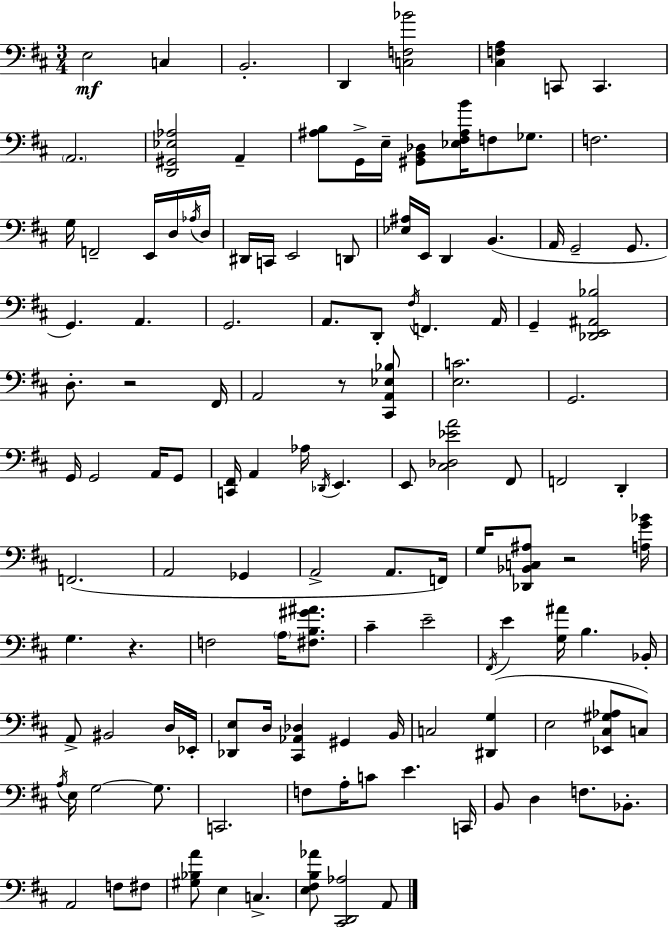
{
  \clef bass
  \numericTimeSignature
  \time 3/4
  \key d \major
  e2\mf c4 | b,2.-. | d,4 <c f bes'>2 | <cis f a>4 c,8 c,4. | \break \parenthesize a,2. | <d, gis, ees aes>2 a,4-- | <ais b>8 g,16-> e16-- <gis, b, des>8 <ees fis ais b'>16 f8 ges8. | f2. | \break g16 f,2-- e,16 d16 \acciaccatura { aes16 } d16 | dis,16 c,16 e,2 d,8 | <ees ais>16 e,16 d,4 b,4.( | a,16 g,2-- g,8. | \break g,4.) a,4. | g,2. | a,8. d,8-. \acciaccatura { fis16 } f,4. a,16 | g,4-- <des, e, ais, bes>2 | \break d8.-. r2 fis,16 | a,2 r8 <cis, a, ees bes>8 | <e c'>2. | g,2. | \break g,16 g,2 a,16 g,8 | <c, fis,>16 a,4 aes16 \acciaccatura { des,16 } e,4. | e,8 <cis des ees' a'>2 fis,8 | f,2 d,4-. | \break f,2.( | a,2 ges,4 | a,2-> a,8. f,16) | g16 <des, bes, c ais>8 r2 <a g' bes'>16 | \break g4. r4. | f2 \parenthesize a16 <fis b gis' ais'>8. | cis'4-- e'2-- | \acciaccatura { fis,16 } e'4 <g ais'>16 b4. bes,16-. | \break a,8-> bis,2 d16 ees,16-. | <des, e>8 d16 <cis, aes, des>4 gis,4 b,16 | c2 <dis, g>4( | e2 <ees, cis gis aes>8 c8) | \break \acciaccatura { a16 } e16 g2~ g8. | c,2. | f8 a16-. c'8 e'4. c,16 | b,8 d4 f8. bes,8.-. | \break a,2 f8 fis8 | <gis bes a'>8 e4 c4.-> | <e fis b aes'>8 <cis, d, aes>2 a,8 | \bar "|."
}